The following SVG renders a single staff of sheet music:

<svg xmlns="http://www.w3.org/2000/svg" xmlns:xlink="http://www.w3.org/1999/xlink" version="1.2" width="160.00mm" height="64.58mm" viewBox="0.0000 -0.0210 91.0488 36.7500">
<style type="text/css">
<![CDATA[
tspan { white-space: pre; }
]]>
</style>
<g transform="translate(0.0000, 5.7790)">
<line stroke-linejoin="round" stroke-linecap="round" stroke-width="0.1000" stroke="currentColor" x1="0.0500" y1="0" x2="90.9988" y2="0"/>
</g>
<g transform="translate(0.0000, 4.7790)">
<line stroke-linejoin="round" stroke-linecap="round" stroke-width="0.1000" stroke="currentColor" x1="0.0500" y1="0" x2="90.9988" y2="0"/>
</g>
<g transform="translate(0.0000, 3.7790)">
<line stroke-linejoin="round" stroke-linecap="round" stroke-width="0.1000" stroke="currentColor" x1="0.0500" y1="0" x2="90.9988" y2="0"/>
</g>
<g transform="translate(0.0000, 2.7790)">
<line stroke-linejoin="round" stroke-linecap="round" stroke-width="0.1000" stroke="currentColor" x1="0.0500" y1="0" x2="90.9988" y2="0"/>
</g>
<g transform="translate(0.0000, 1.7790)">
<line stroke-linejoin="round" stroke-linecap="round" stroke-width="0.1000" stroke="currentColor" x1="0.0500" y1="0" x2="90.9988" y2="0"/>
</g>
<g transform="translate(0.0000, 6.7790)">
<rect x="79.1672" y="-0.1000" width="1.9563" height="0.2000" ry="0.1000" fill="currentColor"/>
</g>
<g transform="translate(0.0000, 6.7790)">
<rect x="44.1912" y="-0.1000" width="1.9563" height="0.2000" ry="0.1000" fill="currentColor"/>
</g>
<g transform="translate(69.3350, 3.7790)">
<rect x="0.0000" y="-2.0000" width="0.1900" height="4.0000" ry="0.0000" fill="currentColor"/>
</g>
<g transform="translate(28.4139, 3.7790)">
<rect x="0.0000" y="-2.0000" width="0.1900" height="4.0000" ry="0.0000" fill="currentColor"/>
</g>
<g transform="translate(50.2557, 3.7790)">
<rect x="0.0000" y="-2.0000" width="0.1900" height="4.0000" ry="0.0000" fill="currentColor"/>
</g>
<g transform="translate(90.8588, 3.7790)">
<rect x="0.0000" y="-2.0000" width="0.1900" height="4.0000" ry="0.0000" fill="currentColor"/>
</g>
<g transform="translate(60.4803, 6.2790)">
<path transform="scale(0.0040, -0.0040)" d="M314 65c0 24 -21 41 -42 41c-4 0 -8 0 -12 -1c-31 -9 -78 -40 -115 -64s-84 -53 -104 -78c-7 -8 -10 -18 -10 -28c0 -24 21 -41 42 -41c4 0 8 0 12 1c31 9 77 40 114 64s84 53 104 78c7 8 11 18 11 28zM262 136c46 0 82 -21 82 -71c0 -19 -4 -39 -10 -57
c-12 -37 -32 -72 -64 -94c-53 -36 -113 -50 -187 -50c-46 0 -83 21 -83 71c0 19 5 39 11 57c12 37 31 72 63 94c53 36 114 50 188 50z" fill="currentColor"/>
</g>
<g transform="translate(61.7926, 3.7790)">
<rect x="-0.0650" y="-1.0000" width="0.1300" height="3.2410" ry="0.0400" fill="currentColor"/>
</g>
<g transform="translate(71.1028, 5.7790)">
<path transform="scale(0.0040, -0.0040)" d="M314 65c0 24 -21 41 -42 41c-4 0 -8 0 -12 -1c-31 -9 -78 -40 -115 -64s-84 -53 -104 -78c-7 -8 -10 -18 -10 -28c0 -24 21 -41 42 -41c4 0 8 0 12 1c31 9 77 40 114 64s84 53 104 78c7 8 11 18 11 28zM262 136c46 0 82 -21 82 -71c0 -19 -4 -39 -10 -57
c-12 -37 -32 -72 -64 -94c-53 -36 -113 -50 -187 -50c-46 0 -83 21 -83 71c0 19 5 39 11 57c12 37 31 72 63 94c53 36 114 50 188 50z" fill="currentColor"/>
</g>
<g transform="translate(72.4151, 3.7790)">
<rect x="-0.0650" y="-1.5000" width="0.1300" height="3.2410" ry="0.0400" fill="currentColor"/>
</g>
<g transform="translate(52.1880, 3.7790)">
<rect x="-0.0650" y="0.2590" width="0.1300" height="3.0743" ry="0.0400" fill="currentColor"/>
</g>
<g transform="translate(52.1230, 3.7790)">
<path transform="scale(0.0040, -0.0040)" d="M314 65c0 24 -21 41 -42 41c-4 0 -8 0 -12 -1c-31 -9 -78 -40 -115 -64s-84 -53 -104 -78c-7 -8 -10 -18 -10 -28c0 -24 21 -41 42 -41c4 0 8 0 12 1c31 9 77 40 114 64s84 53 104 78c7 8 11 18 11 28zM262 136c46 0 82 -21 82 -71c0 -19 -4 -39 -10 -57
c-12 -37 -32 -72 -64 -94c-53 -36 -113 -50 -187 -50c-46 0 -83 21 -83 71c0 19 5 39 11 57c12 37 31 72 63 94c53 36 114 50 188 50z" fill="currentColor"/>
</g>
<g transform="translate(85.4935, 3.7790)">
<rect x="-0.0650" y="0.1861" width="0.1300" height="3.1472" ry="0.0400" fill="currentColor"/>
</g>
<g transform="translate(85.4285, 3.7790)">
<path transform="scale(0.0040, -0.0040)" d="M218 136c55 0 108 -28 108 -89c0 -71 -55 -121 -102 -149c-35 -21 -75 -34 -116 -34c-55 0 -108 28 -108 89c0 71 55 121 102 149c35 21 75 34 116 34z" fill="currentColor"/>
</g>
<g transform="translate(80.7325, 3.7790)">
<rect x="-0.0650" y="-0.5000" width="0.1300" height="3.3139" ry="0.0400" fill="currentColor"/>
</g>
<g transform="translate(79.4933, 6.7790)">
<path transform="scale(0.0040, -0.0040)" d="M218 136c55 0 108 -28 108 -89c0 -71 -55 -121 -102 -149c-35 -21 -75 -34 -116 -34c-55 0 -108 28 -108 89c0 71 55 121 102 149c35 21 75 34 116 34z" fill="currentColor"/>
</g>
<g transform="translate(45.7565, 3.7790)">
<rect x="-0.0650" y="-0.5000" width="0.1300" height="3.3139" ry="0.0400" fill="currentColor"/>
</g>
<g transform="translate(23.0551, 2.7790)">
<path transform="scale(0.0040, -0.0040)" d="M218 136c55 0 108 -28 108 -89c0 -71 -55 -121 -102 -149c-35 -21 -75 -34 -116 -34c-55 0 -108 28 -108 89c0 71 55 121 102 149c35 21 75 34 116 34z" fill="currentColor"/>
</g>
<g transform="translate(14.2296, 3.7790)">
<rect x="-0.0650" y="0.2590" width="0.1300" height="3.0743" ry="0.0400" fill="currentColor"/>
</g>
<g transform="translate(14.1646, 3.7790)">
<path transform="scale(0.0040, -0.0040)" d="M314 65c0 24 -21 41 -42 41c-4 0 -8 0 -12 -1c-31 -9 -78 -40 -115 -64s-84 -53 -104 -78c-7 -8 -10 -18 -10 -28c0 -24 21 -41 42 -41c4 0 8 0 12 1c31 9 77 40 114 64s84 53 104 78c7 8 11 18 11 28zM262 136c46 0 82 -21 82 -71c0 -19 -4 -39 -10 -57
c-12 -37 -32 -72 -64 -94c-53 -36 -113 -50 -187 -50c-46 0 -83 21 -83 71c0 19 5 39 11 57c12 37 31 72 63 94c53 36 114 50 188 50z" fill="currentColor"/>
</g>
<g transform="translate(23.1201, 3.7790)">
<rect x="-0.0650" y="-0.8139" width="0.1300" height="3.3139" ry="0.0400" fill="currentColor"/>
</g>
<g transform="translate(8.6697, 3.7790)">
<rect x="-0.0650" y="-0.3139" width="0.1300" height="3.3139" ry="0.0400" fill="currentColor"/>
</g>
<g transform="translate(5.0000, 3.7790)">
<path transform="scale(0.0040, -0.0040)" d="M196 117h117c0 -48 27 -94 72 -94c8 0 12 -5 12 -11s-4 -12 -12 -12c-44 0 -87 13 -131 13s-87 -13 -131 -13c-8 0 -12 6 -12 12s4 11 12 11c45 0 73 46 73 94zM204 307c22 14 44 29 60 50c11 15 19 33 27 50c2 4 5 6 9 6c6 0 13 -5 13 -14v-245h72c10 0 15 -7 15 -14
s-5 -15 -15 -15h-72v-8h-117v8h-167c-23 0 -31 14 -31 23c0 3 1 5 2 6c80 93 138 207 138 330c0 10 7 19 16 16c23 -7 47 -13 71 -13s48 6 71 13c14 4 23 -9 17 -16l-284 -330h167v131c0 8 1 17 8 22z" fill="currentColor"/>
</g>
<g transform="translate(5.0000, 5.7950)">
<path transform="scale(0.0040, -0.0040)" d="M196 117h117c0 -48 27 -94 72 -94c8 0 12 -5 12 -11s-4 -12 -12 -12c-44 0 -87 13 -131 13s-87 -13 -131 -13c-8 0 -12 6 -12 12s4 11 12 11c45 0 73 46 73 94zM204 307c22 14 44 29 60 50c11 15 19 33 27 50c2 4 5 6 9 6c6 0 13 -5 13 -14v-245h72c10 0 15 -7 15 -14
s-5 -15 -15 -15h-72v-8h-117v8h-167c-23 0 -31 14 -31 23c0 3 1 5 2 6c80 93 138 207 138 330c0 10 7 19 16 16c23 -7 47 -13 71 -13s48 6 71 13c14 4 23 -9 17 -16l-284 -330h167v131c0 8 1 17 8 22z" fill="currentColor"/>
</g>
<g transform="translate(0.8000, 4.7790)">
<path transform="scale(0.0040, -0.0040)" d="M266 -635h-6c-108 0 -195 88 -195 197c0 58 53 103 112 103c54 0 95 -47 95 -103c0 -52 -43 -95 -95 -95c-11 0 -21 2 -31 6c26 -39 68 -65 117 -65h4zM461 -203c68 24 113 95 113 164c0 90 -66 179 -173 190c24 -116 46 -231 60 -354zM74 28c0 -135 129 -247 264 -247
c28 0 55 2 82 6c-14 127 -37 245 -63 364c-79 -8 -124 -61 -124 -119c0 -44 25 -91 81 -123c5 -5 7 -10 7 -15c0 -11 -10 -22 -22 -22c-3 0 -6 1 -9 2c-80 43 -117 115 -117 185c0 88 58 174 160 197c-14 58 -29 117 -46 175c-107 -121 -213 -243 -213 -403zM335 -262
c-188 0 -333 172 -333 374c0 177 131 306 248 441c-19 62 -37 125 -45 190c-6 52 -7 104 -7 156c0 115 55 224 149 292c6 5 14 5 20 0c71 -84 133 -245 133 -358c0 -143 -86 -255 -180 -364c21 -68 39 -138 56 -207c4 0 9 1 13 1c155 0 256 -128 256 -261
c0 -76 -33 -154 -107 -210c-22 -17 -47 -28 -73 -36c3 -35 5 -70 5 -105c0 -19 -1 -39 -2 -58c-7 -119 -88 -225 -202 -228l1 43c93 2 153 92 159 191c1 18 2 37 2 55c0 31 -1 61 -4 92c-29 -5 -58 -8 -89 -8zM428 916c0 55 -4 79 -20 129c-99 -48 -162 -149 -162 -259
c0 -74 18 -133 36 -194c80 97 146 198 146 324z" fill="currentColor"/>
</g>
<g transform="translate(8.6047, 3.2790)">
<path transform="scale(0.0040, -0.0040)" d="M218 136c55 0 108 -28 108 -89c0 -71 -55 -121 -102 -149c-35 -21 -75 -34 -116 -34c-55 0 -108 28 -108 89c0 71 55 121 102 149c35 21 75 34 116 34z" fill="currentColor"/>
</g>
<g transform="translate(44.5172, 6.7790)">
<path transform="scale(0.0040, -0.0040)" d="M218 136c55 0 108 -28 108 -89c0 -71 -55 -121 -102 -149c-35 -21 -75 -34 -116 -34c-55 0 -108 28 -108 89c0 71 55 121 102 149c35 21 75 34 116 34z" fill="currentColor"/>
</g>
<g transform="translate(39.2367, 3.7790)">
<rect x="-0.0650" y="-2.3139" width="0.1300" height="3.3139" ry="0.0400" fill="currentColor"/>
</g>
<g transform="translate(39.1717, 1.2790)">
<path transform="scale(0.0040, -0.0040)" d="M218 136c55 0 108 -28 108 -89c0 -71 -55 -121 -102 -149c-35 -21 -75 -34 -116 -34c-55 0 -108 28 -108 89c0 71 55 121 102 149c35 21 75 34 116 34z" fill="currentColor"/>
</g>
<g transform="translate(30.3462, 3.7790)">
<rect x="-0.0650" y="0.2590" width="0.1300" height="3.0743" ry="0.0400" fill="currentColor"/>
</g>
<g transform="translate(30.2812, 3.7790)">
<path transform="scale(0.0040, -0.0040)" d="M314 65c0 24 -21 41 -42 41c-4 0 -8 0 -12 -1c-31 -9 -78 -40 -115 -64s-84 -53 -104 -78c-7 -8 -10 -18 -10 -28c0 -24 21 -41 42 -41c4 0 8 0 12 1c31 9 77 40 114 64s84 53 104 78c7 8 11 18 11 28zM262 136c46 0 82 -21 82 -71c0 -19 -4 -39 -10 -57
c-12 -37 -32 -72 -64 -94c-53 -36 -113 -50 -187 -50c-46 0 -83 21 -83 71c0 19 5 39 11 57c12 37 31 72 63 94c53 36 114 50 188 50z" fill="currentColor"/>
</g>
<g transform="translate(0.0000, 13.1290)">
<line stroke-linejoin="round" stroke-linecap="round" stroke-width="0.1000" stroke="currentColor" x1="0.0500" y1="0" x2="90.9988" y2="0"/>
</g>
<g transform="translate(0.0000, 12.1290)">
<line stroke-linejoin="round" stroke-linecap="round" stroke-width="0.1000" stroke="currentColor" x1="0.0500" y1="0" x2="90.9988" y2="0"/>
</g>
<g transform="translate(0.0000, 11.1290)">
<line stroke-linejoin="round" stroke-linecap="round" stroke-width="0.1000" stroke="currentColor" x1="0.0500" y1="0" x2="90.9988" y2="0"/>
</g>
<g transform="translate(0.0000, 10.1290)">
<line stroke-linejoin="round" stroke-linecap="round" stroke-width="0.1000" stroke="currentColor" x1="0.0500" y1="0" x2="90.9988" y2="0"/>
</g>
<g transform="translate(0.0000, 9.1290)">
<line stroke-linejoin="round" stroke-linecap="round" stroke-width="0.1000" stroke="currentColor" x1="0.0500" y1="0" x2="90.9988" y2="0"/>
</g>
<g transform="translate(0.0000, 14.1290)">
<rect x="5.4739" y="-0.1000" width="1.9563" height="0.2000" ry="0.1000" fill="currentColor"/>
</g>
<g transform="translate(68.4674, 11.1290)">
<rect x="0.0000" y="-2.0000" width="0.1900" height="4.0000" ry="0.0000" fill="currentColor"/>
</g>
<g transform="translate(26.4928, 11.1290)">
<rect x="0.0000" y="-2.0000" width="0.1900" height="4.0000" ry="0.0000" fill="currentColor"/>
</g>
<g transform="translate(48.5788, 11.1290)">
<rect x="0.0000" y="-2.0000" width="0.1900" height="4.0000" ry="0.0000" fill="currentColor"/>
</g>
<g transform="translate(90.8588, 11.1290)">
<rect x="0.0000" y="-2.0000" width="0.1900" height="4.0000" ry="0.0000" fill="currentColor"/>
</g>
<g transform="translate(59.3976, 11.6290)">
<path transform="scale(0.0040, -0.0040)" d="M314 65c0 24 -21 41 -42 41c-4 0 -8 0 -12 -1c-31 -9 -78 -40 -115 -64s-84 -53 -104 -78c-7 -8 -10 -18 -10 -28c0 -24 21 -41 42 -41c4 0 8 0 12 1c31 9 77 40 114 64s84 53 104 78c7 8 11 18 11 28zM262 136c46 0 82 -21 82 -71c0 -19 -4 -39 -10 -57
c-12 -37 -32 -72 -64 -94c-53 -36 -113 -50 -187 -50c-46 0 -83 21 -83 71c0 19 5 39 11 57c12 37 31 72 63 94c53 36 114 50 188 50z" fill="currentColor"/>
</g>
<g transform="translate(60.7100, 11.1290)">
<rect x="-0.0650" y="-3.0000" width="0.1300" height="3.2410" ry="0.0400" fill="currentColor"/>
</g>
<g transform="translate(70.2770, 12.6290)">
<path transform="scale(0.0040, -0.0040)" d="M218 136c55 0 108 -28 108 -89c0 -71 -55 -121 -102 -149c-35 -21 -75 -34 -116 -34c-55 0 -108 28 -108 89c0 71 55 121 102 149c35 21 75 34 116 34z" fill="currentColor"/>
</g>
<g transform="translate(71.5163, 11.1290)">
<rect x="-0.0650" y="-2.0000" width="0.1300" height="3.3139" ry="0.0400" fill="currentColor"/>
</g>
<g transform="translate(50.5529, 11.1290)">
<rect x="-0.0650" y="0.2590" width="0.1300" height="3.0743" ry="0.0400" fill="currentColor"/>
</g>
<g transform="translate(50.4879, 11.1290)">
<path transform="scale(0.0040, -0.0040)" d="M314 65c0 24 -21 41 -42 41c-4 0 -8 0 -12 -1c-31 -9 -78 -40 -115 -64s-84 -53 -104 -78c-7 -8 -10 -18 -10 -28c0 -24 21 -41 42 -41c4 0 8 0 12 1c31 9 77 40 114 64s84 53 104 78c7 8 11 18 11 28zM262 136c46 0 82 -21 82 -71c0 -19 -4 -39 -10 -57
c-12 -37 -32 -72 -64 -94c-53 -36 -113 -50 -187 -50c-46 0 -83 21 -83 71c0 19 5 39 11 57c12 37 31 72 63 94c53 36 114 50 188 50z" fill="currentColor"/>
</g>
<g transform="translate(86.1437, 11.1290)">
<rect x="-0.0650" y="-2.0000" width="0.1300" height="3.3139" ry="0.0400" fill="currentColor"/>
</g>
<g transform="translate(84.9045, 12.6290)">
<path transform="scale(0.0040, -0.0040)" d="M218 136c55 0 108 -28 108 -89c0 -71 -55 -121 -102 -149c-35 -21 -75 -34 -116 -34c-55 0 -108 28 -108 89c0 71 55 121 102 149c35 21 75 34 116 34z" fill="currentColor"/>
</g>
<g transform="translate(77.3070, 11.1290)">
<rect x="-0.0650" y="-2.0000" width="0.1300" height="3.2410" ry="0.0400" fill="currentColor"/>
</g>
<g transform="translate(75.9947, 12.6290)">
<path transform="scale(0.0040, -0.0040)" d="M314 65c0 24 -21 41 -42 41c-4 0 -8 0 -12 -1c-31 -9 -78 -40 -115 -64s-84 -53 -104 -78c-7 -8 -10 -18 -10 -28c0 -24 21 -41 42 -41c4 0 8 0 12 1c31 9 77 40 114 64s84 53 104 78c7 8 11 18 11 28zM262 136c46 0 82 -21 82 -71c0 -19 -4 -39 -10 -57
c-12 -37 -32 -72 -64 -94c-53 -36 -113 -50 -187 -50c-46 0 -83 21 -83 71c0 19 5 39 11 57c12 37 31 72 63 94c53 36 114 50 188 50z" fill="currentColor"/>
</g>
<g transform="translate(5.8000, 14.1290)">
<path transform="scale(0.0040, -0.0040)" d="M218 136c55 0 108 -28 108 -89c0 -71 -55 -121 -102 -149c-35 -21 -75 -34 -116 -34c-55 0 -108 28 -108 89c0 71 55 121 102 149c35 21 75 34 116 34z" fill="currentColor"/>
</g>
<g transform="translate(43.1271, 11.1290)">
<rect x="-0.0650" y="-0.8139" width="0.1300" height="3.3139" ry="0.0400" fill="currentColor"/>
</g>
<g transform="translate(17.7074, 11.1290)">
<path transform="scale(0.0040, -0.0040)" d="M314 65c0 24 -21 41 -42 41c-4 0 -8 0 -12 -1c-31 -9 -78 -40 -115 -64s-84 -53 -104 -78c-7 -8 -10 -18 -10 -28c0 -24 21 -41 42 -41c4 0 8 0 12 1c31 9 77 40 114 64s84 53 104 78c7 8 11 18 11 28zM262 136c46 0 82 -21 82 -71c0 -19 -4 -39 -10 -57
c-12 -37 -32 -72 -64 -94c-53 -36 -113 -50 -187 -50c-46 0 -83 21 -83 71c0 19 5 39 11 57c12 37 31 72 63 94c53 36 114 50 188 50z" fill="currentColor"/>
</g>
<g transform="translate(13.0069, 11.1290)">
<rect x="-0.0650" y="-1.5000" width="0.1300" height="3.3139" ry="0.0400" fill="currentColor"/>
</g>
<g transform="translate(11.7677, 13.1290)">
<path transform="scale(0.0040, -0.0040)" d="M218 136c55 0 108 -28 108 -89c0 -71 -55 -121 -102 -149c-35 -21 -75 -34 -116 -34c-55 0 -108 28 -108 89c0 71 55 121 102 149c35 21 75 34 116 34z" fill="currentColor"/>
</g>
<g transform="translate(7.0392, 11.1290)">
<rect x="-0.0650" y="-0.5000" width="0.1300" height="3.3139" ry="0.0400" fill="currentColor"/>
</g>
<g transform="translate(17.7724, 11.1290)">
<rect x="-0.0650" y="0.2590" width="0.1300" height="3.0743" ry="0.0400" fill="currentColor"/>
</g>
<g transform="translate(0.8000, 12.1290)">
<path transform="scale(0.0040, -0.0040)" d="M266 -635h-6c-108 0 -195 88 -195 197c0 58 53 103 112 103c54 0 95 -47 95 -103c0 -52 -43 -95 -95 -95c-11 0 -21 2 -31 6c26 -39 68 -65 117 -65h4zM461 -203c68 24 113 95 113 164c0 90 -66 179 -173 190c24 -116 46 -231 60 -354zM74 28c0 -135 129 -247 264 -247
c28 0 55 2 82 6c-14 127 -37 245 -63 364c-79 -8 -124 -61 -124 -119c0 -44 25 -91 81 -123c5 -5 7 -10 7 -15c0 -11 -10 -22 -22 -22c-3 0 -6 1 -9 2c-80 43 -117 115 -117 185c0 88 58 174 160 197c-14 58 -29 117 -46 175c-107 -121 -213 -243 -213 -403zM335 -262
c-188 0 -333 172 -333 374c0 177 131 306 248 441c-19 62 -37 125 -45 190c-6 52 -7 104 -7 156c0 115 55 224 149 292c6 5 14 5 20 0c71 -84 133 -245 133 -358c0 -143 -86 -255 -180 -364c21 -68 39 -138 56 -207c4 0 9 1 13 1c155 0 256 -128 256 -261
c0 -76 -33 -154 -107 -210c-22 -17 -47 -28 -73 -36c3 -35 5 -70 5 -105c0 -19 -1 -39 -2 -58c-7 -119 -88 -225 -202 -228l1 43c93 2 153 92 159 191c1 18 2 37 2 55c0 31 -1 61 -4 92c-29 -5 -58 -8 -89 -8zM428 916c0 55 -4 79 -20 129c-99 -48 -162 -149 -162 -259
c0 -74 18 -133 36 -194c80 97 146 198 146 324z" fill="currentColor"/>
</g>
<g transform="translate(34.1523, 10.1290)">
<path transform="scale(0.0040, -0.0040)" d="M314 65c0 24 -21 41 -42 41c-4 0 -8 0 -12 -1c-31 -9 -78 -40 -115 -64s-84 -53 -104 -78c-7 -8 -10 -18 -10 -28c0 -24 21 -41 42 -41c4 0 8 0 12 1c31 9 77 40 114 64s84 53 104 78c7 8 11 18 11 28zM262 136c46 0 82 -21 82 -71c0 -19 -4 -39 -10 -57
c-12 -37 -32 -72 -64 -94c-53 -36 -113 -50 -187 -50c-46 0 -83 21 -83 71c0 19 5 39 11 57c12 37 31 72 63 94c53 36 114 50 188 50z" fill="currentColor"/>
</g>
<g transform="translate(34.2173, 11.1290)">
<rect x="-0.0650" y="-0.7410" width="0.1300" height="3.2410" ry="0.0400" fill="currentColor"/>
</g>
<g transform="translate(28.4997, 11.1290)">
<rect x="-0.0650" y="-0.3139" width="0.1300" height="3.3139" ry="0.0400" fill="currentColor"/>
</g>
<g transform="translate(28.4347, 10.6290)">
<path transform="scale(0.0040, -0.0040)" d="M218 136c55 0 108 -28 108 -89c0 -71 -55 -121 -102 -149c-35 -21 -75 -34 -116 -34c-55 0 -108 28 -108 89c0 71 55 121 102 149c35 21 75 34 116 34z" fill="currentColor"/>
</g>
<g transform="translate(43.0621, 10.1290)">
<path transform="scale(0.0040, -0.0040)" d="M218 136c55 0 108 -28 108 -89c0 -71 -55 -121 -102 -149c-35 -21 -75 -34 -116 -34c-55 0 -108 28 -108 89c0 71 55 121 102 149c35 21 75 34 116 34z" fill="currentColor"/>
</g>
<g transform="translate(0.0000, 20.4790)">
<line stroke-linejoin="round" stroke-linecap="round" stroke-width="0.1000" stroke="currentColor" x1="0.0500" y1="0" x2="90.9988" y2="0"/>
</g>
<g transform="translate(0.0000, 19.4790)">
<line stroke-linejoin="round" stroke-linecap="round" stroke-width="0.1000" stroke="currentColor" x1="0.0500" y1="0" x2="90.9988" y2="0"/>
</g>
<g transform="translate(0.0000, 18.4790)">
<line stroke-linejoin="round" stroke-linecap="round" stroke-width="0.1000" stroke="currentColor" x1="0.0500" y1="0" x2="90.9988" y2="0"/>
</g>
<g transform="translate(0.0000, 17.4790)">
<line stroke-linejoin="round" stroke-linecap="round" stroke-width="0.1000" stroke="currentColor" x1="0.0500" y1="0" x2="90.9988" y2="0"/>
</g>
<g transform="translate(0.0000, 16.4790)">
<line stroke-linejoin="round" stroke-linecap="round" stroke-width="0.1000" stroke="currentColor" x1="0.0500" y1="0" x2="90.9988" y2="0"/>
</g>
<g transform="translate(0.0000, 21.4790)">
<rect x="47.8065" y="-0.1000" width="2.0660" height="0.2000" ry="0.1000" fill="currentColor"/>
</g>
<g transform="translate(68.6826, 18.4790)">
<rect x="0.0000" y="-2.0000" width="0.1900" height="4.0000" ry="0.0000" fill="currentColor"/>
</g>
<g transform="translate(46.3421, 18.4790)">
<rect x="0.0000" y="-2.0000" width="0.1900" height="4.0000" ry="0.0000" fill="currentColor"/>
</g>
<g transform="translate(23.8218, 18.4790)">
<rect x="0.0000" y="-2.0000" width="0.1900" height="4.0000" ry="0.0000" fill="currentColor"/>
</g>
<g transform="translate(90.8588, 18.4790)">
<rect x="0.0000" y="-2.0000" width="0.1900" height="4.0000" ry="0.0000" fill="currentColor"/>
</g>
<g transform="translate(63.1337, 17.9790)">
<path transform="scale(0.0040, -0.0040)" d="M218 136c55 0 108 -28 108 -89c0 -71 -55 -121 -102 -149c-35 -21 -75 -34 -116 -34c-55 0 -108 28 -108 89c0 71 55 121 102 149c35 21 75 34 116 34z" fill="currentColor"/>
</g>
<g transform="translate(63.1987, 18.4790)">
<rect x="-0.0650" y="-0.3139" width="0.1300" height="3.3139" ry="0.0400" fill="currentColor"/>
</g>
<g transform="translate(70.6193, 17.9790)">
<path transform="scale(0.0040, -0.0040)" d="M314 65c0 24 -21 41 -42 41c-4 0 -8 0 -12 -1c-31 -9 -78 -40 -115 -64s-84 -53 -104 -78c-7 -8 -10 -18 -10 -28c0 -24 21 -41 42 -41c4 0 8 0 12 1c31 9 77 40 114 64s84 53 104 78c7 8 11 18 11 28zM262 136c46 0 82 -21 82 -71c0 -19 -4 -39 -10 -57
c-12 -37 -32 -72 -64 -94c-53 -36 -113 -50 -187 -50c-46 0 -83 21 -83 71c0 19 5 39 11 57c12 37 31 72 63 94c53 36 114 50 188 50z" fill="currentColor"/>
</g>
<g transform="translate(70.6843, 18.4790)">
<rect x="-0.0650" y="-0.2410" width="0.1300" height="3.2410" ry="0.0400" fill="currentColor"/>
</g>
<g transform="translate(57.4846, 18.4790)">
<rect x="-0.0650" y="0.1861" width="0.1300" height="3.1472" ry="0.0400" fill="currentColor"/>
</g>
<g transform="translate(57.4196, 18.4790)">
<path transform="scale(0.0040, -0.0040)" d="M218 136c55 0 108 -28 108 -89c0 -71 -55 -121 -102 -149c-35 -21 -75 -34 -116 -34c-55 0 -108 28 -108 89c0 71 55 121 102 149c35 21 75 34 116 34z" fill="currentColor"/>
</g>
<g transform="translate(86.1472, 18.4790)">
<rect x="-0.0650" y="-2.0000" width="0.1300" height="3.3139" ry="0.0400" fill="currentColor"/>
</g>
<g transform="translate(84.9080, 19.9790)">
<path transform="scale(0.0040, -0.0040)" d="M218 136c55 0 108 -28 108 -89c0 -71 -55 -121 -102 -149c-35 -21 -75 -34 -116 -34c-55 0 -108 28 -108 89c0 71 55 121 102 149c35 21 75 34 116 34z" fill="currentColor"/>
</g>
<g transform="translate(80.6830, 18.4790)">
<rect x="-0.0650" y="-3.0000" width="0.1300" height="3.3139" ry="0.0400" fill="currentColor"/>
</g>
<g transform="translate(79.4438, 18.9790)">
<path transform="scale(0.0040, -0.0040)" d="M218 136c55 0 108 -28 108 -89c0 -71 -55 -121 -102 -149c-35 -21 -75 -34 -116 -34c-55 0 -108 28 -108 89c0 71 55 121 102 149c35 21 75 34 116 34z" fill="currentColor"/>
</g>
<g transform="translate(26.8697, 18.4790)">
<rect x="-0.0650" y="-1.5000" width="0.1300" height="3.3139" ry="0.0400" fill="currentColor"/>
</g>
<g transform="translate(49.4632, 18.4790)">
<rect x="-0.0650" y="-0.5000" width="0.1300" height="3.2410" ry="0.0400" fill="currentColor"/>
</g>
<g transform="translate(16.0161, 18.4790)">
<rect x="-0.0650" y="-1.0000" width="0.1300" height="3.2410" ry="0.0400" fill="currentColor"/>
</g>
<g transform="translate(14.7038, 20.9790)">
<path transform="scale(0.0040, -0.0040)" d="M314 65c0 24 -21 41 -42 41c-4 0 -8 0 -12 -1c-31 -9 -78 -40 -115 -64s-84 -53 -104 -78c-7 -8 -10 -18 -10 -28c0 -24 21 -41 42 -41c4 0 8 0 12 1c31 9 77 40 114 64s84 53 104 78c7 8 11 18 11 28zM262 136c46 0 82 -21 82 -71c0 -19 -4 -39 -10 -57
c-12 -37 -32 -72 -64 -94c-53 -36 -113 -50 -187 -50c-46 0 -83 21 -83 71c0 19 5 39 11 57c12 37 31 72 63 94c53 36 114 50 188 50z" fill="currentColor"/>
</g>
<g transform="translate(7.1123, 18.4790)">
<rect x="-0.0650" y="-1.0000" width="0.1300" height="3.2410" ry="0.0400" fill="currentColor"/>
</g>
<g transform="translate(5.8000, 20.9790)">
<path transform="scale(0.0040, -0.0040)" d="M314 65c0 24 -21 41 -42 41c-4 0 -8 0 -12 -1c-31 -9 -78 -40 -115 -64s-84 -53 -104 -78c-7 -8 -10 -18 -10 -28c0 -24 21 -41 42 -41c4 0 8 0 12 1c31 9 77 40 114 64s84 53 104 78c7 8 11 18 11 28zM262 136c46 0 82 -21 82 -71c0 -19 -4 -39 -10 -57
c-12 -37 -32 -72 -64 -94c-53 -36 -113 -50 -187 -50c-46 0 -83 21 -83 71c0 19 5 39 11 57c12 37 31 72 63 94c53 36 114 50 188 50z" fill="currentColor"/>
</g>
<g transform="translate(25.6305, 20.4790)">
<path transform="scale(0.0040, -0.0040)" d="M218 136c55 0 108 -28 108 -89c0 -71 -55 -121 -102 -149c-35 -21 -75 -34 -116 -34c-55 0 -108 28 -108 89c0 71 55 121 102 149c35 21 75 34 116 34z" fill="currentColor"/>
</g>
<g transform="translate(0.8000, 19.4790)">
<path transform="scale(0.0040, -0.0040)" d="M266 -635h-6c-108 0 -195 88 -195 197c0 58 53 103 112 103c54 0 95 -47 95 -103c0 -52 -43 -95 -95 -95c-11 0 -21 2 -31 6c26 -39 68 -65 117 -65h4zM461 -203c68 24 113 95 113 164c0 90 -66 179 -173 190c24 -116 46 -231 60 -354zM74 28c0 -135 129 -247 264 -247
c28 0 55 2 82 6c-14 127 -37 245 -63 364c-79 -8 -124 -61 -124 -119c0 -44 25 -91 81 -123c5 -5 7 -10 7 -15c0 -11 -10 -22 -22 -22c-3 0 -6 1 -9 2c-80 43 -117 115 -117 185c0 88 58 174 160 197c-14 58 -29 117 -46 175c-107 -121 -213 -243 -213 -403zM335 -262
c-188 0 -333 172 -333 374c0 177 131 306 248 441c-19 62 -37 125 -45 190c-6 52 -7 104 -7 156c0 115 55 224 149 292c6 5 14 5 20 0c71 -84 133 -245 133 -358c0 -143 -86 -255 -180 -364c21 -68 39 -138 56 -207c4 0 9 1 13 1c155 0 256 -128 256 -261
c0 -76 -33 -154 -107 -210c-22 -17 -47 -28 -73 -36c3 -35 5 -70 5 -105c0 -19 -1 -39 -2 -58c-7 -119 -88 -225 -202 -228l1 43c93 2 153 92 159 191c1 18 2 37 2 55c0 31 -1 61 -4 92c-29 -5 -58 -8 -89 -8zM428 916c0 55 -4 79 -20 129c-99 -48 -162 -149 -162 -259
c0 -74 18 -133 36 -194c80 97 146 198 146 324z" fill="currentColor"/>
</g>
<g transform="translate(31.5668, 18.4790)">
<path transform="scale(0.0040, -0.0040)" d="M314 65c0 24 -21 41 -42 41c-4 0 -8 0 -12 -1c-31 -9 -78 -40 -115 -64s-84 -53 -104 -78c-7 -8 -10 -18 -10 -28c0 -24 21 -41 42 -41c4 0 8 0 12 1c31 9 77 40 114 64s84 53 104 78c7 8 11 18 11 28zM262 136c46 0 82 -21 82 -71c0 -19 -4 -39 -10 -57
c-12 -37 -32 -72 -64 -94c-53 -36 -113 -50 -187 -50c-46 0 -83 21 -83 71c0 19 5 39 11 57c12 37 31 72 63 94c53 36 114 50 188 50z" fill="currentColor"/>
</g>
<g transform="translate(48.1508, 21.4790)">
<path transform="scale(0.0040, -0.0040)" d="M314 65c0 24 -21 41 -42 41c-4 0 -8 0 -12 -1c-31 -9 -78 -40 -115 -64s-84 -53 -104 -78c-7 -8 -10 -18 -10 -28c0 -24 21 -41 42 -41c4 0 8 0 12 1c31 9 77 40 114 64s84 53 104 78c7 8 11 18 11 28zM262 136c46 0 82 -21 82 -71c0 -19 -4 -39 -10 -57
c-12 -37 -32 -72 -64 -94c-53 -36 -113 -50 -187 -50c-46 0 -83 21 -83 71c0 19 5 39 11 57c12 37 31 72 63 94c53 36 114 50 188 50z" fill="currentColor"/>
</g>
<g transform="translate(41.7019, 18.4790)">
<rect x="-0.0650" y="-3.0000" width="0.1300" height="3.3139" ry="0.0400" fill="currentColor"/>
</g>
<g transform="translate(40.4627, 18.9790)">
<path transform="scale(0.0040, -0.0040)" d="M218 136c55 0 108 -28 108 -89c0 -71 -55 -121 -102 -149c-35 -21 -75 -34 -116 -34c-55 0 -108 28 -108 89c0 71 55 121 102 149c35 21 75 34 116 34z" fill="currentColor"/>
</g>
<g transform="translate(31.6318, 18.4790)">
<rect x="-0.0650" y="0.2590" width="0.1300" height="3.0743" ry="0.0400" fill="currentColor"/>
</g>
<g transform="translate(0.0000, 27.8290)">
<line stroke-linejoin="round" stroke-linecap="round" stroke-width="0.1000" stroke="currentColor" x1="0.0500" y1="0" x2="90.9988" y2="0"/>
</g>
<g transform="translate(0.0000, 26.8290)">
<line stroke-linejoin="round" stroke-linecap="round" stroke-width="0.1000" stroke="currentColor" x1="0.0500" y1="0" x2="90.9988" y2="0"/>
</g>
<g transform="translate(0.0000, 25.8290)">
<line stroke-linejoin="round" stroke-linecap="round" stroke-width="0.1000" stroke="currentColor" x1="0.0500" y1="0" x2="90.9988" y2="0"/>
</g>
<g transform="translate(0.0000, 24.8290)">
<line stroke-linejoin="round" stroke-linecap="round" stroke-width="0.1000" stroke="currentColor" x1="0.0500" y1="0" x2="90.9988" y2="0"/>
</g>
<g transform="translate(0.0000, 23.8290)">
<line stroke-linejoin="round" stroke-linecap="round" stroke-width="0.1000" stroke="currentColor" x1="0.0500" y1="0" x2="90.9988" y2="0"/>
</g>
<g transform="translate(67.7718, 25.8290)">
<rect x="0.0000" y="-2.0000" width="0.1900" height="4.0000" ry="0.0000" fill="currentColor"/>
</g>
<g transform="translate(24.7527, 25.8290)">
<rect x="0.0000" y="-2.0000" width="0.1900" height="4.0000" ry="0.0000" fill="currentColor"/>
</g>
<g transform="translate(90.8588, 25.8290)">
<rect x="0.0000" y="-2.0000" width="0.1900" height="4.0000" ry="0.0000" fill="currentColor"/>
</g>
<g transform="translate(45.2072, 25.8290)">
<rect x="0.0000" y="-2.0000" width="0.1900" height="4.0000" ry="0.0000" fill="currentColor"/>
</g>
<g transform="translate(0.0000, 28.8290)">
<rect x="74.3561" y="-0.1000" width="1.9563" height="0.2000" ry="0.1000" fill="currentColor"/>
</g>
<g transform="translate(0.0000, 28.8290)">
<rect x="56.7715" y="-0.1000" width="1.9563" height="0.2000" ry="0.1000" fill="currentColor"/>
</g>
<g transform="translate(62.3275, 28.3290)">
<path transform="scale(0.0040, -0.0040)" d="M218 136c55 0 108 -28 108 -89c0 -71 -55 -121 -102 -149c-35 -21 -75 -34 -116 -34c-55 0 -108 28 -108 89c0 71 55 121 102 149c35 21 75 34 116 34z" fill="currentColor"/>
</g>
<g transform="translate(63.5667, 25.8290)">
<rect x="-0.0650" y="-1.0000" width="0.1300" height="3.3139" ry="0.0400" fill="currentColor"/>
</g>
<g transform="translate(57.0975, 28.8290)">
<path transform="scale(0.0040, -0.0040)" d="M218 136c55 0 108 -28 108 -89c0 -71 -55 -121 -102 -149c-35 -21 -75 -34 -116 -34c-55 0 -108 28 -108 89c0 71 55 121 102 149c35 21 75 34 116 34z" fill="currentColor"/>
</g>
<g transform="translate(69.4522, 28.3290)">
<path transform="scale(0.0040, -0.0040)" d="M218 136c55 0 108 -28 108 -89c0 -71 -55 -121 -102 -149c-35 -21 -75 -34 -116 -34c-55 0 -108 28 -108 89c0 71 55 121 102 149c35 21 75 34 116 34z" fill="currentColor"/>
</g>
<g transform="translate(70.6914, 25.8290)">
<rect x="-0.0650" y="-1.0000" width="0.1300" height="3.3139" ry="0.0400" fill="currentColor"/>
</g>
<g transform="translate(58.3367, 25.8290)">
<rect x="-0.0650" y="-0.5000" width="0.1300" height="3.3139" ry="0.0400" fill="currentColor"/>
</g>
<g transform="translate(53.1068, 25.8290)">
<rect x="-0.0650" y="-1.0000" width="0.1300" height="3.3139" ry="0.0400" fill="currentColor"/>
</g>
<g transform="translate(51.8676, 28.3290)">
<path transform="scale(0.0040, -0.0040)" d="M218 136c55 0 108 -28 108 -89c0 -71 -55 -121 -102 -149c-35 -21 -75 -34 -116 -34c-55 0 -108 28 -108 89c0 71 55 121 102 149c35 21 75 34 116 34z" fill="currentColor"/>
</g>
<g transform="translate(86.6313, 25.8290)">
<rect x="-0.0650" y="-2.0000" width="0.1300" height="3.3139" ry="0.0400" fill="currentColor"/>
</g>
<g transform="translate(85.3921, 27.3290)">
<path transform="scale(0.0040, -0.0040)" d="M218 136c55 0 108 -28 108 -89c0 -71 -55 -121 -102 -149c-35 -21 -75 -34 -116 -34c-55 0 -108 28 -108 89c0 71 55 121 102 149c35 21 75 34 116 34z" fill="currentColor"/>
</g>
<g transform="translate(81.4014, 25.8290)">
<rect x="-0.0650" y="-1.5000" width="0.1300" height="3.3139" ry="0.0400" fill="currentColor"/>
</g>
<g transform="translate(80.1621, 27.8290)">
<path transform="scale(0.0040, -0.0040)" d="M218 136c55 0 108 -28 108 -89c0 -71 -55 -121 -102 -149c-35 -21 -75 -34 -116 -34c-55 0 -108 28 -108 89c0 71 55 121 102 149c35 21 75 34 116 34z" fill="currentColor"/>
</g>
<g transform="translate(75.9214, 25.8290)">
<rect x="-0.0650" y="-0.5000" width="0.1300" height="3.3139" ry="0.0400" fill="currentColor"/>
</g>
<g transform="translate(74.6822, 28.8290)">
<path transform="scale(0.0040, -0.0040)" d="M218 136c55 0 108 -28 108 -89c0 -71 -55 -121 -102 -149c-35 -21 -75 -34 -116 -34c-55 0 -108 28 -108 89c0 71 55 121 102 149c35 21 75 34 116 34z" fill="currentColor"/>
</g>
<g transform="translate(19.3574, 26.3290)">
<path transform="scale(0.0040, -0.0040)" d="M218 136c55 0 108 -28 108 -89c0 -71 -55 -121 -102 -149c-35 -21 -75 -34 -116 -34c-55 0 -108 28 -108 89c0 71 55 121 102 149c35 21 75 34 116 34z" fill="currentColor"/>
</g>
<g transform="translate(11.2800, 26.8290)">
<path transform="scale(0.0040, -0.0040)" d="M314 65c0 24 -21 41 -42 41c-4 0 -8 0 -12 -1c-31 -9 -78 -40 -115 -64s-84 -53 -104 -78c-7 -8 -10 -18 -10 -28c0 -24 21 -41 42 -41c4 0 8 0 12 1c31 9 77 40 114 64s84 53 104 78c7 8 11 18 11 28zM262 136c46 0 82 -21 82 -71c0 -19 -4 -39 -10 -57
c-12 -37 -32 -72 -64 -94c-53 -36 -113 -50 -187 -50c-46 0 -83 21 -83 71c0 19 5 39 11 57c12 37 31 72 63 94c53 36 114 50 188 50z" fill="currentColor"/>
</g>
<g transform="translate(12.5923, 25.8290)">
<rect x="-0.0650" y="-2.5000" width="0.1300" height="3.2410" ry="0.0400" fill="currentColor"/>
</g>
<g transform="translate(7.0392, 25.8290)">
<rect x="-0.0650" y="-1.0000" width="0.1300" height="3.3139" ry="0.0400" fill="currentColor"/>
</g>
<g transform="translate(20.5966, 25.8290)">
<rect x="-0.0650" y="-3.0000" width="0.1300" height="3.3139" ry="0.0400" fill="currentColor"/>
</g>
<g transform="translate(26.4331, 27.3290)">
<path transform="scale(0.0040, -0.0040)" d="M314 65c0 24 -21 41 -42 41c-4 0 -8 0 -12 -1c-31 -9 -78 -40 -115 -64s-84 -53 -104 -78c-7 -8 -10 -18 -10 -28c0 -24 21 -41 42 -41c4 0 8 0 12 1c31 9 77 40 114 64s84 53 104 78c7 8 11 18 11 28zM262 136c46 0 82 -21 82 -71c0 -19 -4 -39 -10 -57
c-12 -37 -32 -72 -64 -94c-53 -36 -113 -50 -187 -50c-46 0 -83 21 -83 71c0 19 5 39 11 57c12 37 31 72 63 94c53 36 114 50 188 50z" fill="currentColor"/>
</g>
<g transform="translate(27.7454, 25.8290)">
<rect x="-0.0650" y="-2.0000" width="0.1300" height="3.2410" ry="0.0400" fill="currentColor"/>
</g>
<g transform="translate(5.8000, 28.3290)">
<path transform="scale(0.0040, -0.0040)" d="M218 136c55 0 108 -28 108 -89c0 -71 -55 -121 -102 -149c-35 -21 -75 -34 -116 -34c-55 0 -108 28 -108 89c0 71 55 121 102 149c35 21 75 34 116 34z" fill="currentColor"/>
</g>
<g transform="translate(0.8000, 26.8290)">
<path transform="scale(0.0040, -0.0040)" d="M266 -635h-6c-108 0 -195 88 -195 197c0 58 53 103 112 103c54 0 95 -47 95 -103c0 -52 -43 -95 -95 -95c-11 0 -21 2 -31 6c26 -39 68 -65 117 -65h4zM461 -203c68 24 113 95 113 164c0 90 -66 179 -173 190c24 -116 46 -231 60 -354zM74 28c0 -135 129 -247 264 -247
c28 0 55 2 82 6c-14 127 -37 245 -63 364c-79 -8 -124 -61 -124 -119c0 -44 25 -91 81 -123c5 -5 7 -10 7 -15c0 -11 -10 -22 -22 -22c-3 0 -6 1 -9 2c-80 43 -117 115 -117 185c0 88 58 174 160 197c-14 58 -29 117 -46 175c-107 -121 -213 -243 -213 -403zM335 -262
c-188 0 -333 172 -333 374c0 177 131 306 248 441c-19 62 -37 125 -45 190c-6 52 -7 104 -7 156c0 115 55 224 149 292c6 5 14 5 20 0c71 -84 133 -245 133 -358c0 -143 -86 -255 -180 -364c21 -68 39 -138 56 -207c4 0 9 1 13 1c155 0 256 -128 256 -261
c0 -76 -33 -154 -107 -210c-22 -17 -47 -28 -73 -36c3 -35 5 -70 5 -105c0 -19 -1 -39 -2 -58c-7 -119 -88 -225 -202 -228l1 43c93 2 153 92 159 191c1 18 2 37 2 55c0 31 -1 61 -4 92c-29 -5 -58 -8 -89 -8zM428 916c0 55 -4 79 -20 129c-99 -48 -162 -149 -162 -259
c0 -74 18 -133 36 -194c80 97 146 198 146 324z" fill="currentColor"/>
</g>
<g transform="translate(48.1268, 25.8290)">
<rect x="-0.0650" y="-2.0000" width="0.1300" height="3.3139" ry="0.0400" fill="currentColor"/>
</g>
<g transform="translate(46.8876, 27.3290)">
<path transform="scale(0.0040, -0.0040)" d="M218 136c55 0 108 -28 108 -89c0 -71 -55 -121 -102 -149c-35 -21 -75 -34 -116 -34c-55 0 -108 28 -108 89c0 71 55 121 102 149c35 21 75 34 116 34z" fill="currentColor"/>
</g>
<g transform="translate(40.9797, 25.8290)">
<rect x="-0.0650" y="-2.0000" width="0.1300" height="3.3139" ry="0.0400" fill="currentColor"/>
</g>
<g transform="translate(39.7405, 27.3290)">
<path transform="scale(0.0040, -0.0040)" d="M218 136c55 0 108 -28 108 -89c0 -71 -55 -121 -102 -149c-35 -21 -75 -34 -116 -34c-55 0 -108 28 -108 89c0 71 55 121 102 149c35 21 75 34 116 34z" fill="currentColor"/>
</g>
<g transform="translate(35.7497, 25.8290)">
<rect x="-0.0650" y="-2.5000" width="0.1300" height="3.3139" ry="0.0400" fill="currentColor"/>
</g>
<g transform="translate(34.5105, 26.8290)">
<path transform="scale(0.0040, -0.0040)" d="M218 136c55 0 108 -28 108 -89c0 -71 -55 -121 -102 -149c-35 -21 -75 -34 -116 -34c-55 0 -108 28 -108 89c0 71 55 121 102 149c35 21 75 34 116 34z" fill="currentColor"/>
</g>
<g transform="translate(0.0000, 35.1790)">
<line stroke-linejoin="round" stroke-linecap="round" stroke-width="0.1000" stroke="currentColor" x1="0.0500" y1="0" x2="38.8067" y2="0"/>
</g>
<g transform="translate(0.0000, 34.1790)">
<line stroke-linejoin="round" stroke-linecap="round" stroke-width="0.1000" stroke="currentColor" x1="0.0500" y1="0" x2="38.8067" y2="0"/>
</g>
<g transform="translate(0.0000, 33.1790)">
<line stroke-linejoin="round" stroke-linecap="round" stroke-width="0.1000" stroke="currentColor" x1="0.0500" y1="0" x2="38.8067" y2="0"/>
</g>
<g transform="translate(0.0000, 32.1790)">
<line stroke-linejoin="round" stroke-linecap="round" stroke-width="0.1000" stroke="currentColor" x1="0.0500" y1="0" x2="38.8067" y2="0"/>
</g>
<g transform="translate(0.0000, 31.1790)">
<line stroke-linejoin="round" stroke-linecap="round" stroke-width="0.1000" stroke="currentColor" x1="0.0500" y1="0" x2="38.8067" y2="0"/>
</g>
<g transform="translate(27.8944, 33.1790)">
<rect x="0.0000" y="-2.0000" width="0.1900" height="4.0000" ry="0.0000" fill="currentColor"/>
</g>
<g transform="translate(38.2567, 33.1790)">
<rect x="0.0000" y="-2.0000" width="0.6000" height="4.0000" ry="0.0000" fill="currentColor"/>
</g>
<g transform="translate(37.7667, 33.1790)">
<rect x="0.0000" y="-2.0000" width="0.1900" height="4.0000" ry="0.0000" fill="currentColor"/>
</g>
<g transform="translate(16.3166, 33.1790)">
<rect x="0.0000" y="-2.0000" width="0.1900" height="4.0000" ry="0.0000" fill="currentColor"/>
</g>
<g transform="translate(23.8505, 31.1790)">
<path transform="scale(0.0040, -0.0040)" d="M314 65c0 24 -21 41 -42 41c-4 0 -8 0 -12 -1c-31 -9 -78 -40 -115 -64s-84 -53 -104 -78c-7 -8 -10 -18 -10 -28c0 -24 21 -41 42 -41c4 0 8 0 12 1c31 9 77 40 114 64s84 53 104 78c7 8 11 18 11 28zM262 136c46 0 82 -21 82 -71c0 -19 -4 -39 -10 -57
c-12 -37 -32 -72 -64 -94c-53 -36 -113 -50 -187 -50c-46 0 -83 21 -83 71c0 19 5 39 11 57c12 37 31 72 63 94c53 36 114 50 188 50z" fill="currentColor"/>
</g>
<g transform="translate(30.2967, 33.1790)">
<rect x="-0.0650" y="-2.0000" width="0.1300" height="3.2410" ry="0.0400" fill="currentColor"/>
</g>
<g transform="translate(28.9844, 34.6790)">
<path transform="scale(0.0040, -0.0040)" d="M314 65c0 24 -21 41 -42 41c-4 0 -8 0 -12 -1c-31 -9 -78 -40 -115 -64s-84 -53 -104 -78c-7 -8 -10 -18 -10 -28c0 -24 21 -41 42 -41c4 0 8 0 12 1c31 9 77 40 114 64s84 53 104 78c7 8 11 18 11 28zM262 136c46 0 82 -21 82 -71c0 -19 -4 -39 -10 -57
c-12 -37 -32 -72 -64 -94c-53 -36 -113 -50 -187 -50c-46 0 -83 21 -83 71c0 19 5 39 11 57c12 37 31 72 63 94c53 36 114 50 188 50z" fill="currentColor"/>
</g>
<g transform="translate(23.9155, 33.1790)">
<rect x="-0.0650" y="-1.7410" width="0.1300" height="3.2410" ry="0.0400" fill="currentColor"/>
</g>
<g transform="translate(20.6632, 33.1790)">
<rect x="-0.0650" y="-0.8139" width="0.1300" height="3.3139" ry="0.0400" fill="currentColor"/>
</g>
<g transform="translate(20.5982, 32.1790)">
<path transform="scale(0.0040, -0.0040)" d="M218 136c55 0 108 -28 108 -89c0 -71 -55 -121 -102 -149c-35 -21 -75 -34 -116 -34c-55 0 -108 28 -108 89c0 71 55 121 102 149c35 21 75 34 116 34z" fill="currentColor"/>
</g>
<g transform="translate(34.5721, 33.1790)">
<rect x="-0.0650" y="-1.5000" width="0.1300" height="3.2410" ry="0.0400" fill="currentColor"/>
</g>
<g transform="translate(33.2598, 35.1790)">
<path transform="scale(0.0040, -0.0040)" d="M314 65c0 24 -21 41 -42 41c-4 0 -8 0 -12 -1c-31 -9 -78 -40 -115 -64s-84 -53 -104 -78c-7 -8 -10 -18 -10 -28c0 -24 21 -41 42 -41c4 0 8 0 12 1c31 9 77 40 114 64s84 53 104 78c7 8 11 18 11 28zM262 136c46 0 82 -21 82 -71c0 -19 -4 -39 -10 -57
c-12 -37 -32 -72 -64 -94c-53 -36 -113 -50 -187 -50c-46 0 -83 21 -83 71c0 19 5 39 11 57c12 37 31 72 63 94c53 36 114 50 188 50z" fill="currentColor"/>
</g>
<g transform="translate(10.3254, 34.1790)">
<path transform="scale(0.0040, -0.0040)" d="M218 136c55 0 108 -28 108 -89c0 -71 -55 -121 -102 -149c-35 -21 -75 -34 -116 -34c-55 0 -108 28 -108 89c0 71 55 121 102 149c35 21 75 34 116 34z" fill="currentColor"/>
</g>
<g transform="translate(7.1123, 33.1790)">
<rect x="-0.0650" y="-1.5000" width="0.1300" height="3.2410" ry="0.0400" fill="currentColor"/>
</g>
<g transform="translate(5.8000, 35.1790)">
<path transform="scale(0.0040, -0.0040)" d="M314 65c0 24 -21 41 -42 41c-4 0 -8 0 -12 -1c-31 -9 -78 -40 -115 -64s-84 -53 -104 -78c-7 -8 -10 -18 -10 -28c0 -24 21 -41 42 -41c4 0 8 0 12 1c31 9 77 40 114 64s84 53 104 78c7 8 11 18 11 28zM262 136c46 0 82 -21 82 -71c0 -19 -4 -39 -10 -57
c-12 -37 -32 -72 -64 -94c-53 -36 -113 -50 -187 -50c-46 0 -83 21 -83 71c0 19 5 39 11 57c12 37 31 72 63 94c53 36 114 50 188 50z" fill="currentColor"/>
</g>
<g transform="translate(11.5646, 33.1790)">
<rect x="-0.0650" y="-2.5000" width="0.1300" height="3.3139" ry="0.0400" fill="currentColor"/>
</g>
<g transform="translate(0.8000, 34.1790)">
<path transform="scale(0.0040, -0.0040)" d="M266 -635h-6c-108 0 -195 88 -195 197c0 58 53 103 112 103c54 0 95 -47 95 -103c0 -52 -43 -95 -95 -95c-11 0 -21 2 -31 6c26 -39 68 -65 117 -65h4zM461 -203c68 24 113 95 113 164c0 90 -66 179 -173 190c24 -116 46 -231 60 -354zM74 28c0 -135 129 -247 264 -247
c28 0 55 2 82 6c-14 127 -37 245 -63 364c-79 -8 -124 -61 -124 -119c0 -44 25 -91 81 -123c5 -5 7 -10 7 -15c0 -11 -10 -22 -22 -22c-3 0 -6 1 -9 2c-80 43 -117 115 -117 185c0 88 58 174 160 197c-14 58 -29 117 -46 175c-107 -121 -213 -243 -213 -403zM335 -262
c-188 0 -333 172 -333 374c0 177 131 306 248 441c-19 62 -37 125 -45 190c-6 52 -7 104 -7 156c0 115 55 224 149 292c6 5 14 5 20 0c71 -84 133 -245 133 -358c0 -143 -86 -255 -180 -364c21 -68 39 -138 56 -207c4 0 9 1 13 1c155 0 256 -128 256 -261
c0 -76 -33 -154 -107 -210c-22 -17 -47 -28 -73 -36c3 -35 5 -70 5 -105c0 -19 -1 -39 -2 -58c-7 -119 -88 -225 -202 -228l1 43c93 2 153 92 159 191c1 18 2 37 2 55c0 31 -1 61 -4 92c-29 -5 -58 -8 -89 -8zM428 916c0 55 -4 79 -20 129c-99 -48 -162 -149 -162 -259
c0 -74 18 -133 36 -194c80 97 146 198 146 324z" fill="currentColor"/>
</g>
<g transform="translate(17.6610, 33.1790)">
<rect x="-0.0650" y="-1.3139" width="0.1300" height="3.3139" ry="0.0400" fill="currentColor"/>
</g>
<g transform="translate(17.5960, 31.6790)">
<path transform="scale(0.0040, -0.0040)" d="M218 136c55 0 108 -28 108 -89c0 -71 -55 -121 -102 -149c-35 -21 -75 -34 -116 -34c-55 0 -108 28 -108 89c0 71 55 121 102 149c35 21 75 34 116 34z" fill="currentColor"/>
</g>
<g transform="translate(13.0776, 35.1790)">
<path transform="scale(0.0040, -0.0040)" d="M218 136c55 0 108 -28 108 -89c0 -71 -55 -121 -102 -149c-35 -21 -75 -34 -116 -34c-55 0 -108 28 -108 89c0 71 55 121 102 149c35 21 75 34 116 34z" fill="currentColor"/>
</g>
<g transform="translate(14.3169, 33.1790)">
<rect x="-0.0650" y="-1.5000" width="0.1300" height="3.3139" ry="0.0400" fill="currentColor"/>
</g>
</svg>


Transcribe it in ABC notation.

X:1
T:
M:4/4
L:1/8
K:C
c2 B4 d2 | B4 g2 C2 | B4 D4 | E4 C2 B2 |
C2 E2 B4 | c2 d4 d2 | B4 A4 | F2 F4 F2 |
D4 D4 | E2 B4 A2 | C4 B2 c2 | c4 A2 F2 |
D2 G4 A2 | F4 G2 F2 | F2 D2 C2 D2 | D2 C2 E2 F2 |
E4 G2 E2 | e2 d2 f4 | F4 E4 |]